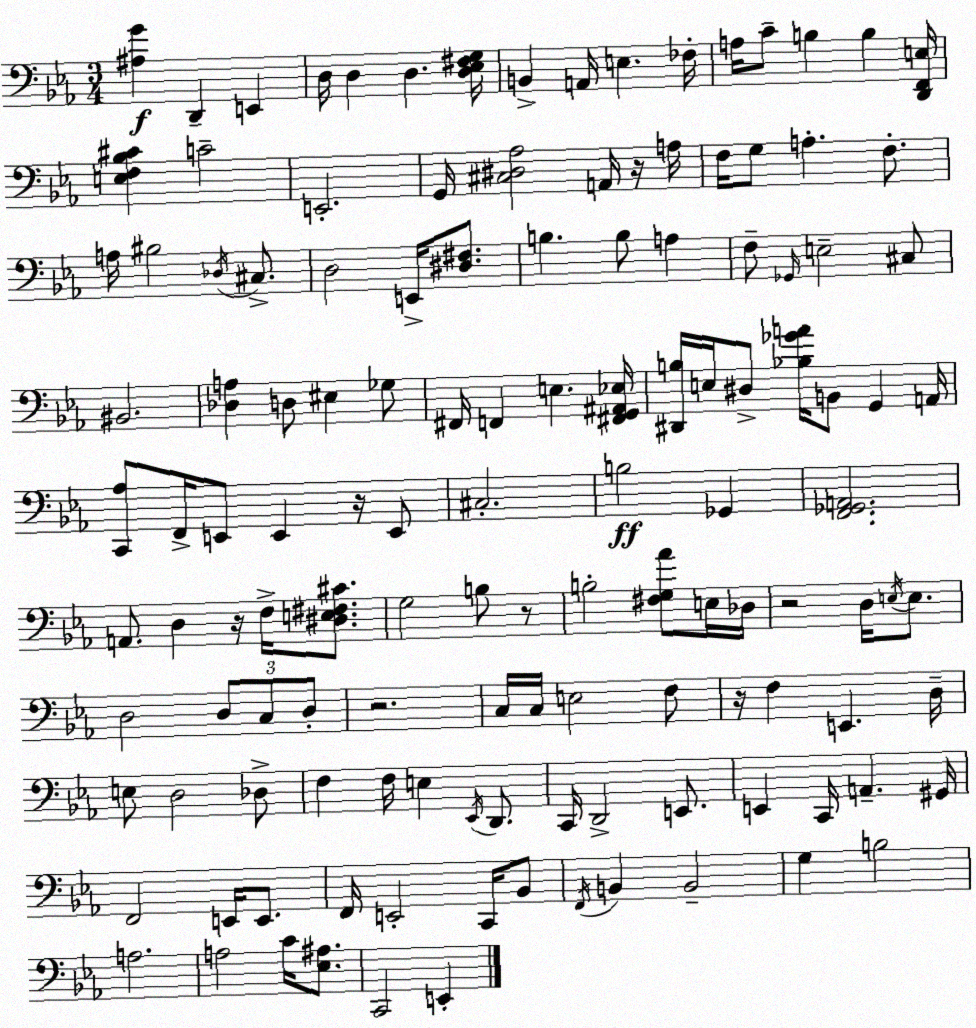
X:1
T:
M:3/4
L:1/8
K:Cm clef=bass
!f![^A,G]2 !tenuto!D,,2 =E,,2 | D,/2 D,2 D,3 [D,E,^F,G,]/2 | !accent!=B,,2 =A,,/2 =E,3 ._F,/2 | =A,/2 !tenuto!C =B,2 =B,2 [D,,F,,=E,]/2 |
[=E,F,B,^C]2 !tenuto!=C4 | .=E,,6 | G,,/2 [^C,^D,A,]4 =A,,/2 z/2 =A,/2 | F,/2 G, .=A,3 .F,3/2 |
=A,/2 ^B,4 {/_D,/2} !accent!^C,3/2 | D,4 !accent!=E,,/2 [^D,^F,]3/2 | =B,3 =B, =A,2 | !tenuto!F, {_G,,/2} !tenuto!=E,4 ^C, |
^B,,6 | [_D,=A,]2 =D, ^E,2 _G, | ^F,,/2 =F,,2 =E,3 [^F,,G,,^A,,_E,]/2 | [^D,,=B,]/2 =E,/2 !accent!^D, [_B,_G=A]/2 =B,, =G,,2 =A,,/2 |
[C,,A,] !accent!F,,/2 =E,, =E,,2 z/2 =E,, | .^C,6 | !ff!=B,4 _G,,2 | [F,,_G,,=A,,]6 |
=A,,3/2 D,2 z/2 !accent!F,/2 [^D,=E,^F,^C]3/2 | G,4 =B, z | .=B,4 [^F,G,A] =E,/2 _D,/2 | z4 D,/2 {/=E,/2} =E,3/2 |
D,4 (3D, C, .D, | z6 | C,/2 C,/2 =E,4 F, | z/2 F,2 =E,,3 !tenuto!D,/2 |
=E, D,4 !accent!_D, | F,2 F,/2 =E,2 {/_E,,/2} D,,3/2 | C,,/2 !accent!D,,4 =E,,3/2 | =E,,2 C,,/2 !tenuto!=A,,3 ^G,,/2 |
F,,4 =E,,/2 =E,,3/2 | F,,/2 .=E,,4 C,,/2 B,, | {/F,,/2} =B,,2 !tenuto!=B,,4 | G,2 =B,4 |
=A,6 | =A,4 C/2 [E,^A,]3/2 | C,,4 .=E,,2 |]